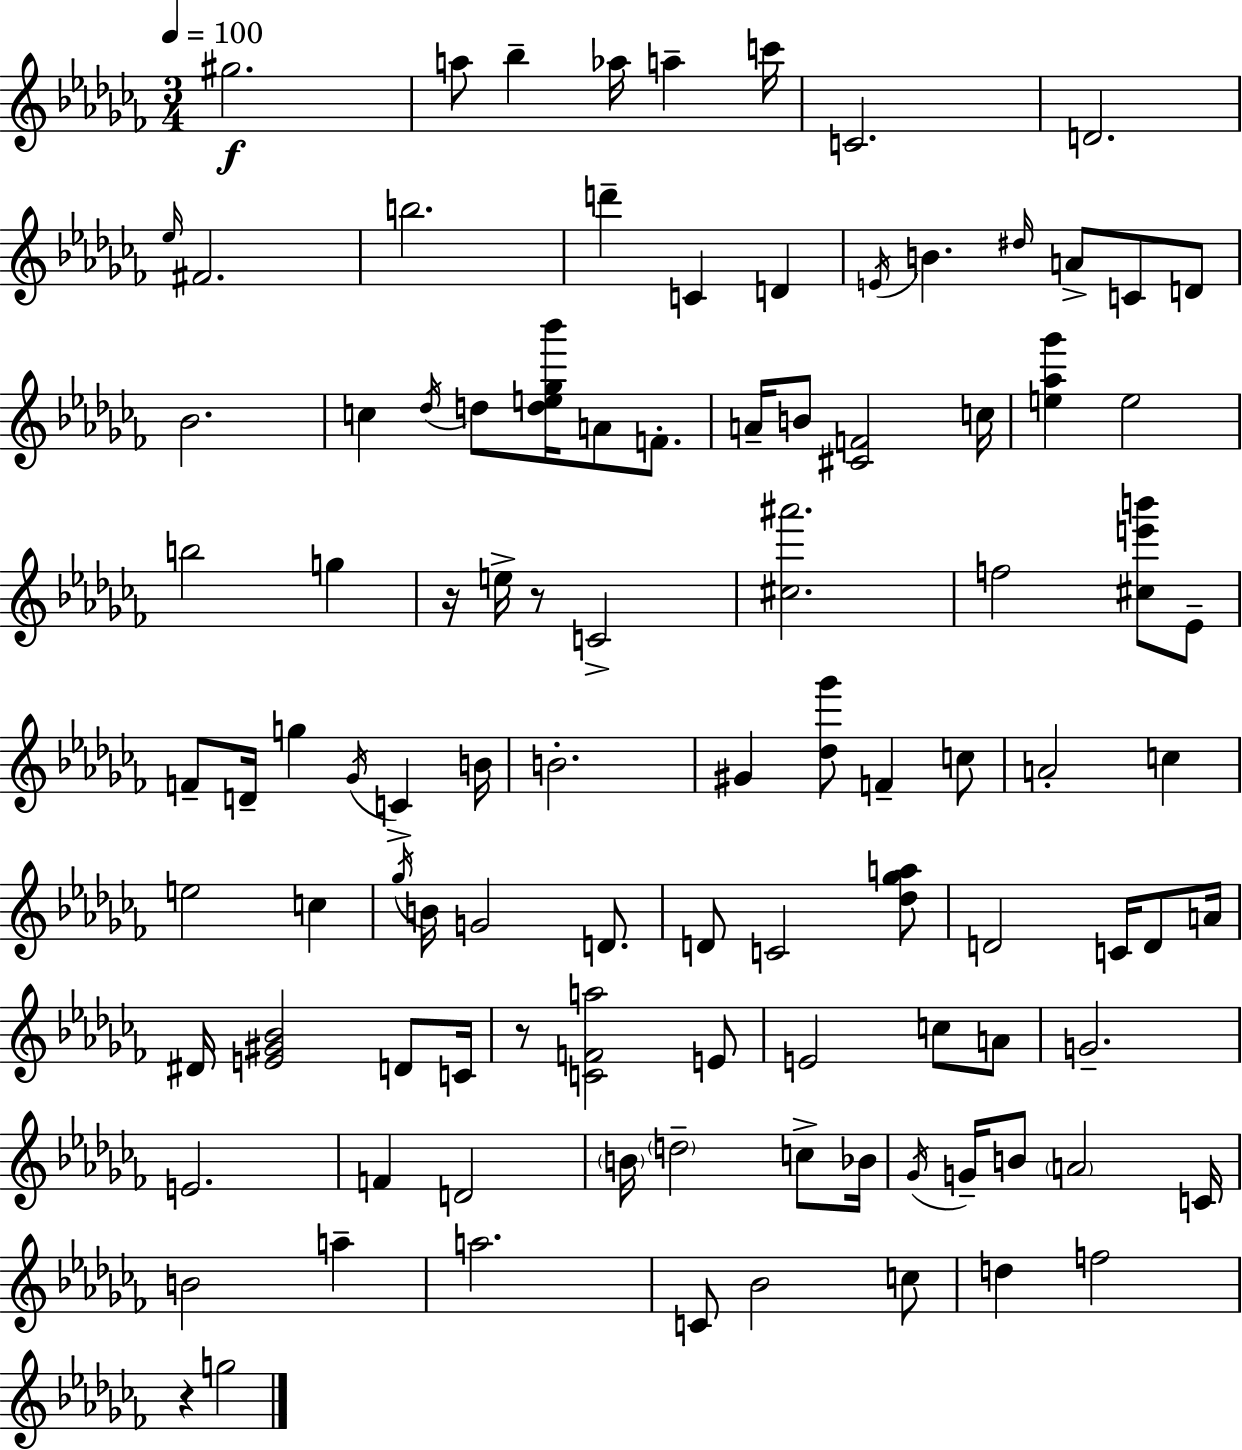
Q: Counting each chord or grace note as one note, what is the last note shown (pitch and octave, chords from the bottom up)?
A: G5